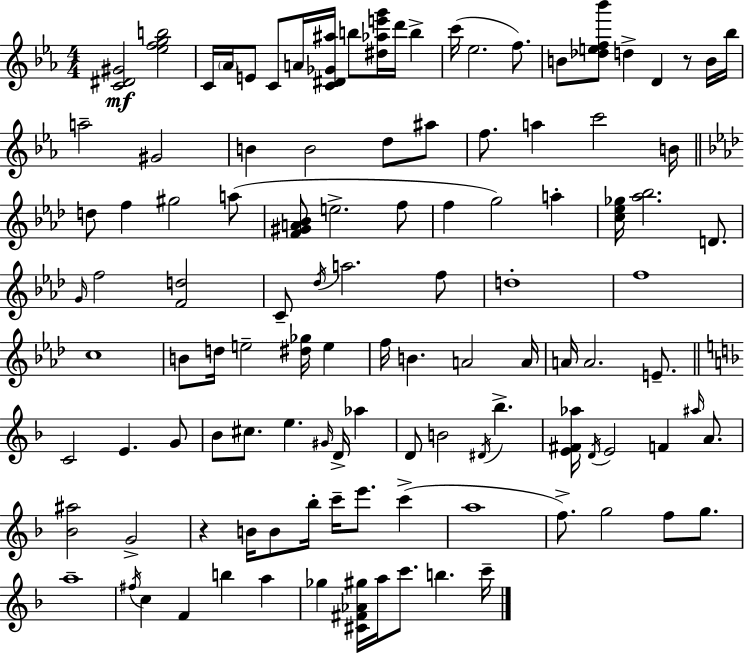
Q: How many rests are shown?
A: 2